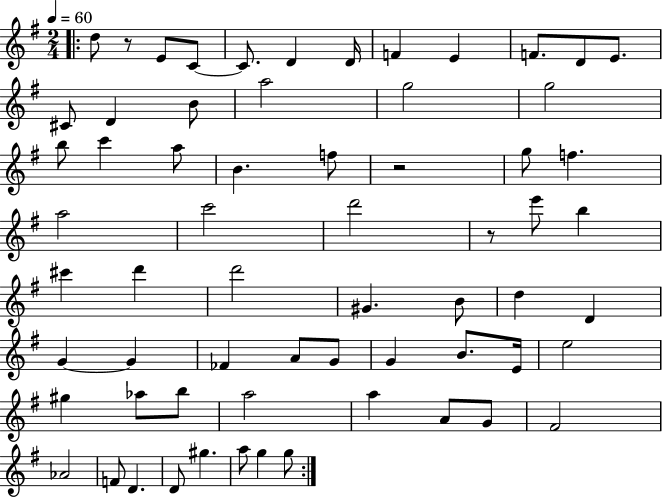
D5/e R/e E4/e C4/e C4/e. D4/q D4/s F4/q E4/q F4/e. D4/e E4/e. C#4/e D4/q B4/e A5/h G5/h G5/h B5/e C6/q A5/e B4/q. F5/e R/h G5/e F5/q. A5/h C6/h D6/h R/e E6/e B5/q C#6/q D6/q D6/h G#4/q. B4/e D5/q D4/q G4/q G4/q Fb4/q A4/e G4/e G4/q B4/e. E4/s E5/h G#5/q Ab5/e B5/e A5/h A5/q A4/e G4/e F#4/h Ab4/h F4/e D4/q. D4/e G#5/q. A5/e G5/q G5/e